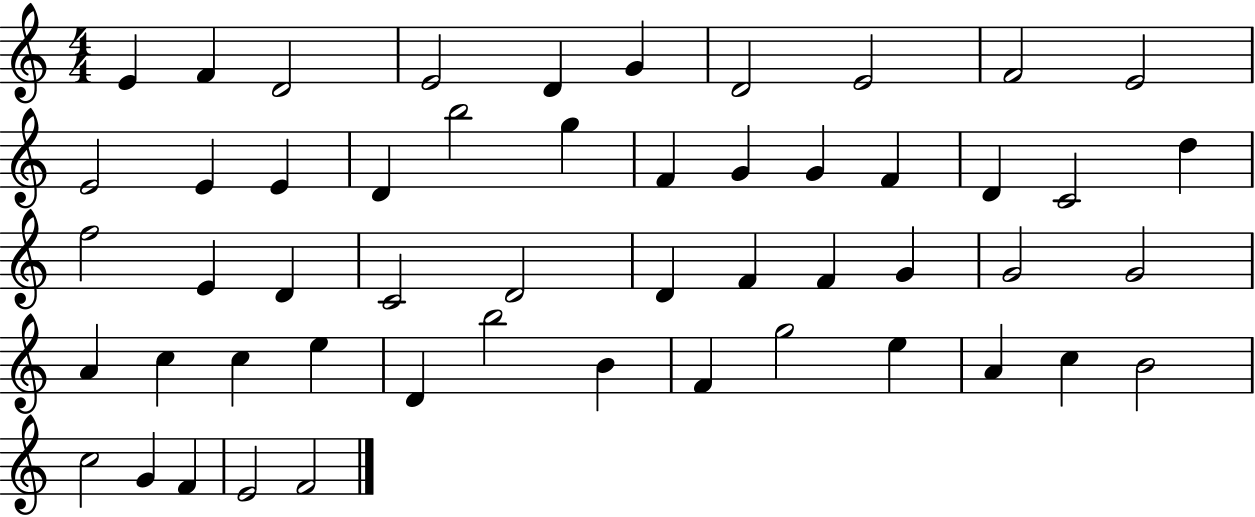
{
  \clef treble
  \numericTimeSignature
  \time 4/4
  \key c \major
  e'4 f'4 d'2 | e'2 d'4 g'4 | d'2 e'2 | f'2 e'2 | \break e'2 e'4 e'4 | d'4 b''2 g''4 | f'4 g'4 g'4 f'4 | d'4 c'2 d''4 | \break f''2 e'4 d'4 | c'2 d'2 | d'4 f'4 f'4 g'4 | g'2 g'2 | \break a'4 c''4 c''4 e''4 | d'4 b''2 b'4 | f'4 g''2 e''4 | a'4 c''4 b'2 | \break c''2 g'4 f'4 | e'2 f'2 | \bar "|."
}